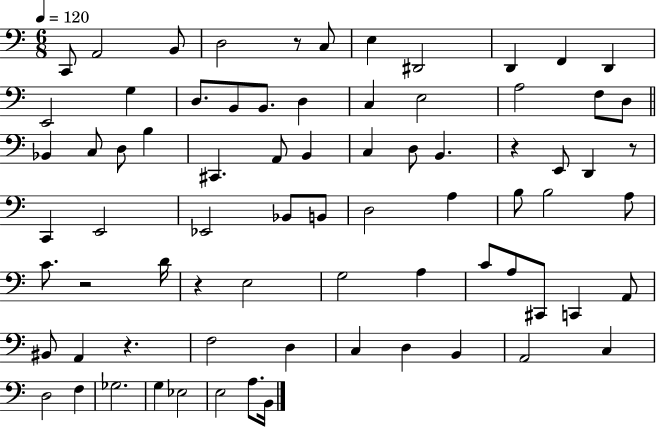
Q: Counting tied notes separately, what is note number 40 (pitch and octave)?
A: A3